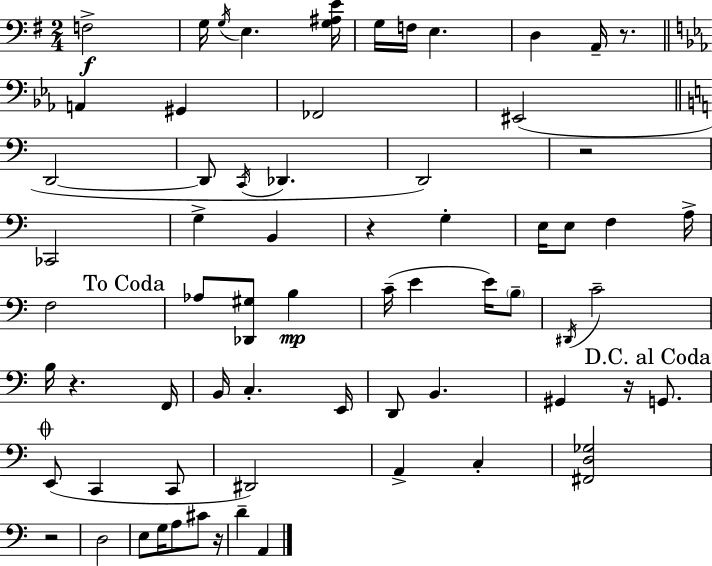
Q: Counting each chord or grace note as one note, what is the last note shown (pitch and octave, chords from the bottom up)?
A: A2